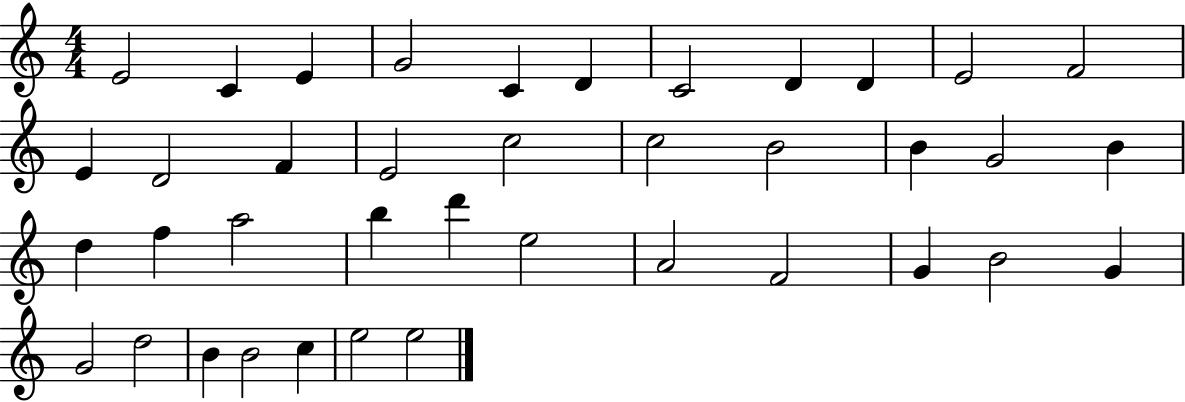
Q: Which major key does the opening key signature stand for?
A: C major